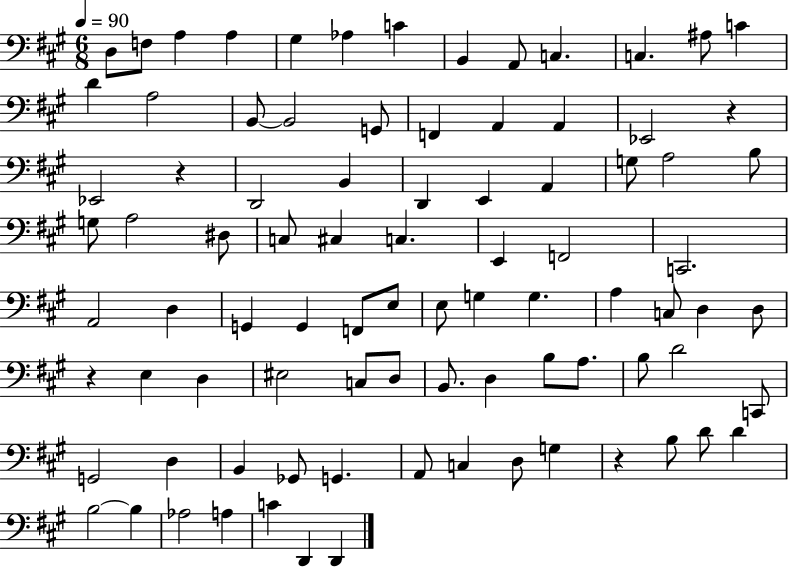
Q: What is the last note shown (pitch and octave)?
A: D2